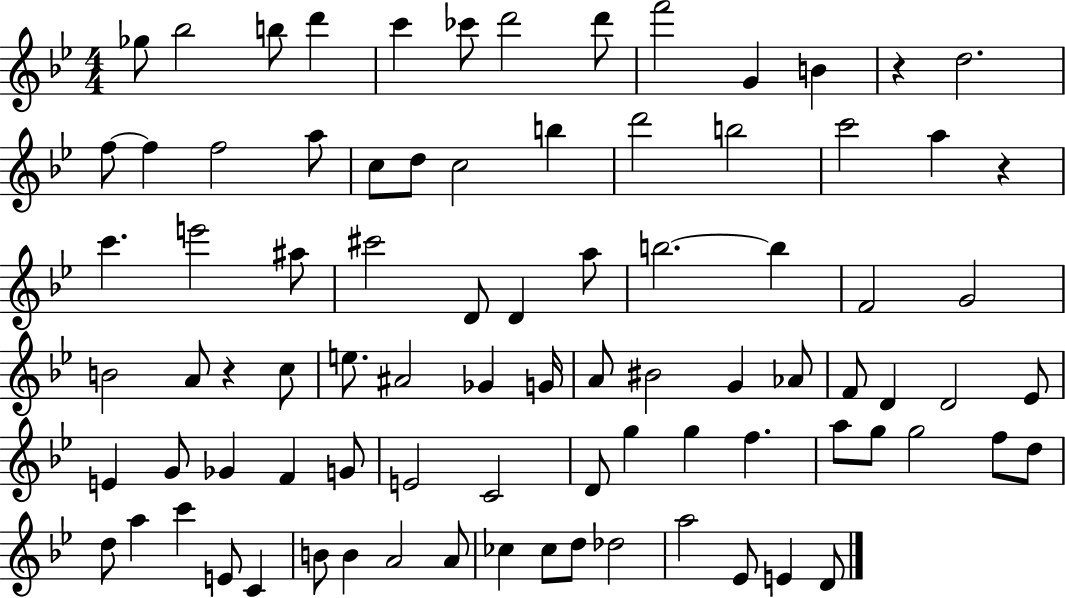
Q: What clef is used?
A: treble